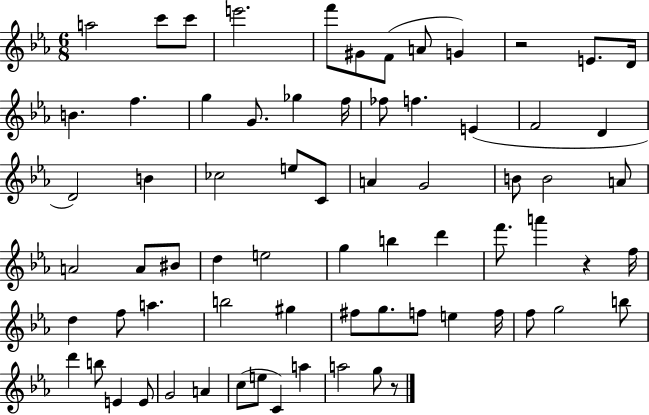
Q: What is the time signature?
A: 6/8